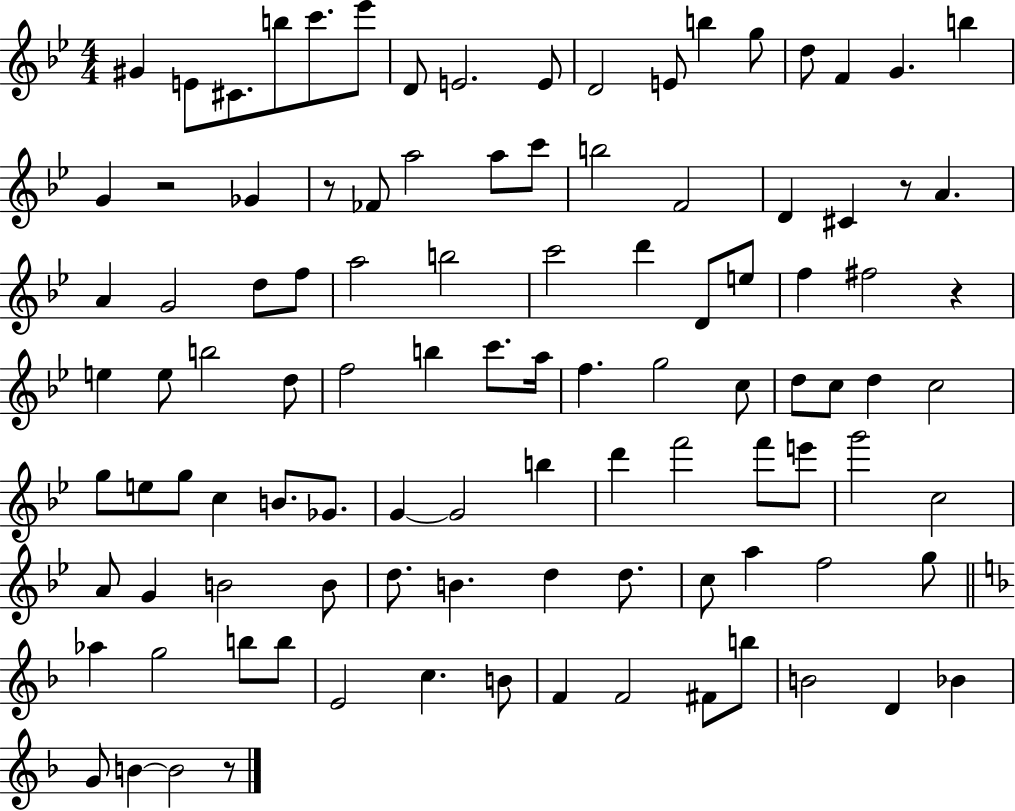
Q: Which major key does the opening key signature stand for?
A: Bb major